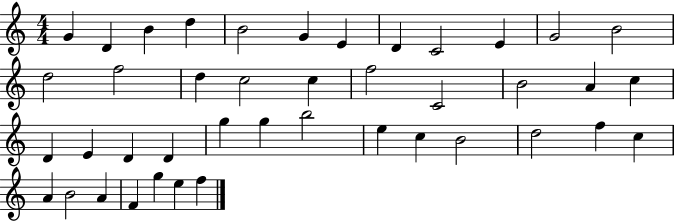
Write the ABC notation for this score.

X:1
T:
M:4/4
L:1/8
K:C
G2 D2 B2 d2 | B4 G2 E2 | D2 C4 E2 | G4 B4 |
d4 f4 | d2 c4 c2 | f4 C4 | B4 A2 c2 |
D2 E2 D2 D2 | g2 g2 b4 | e2 c2 B4 | d4 f2 c2 |
A2 B4 A2 | F2 g2 e2 f2 |]